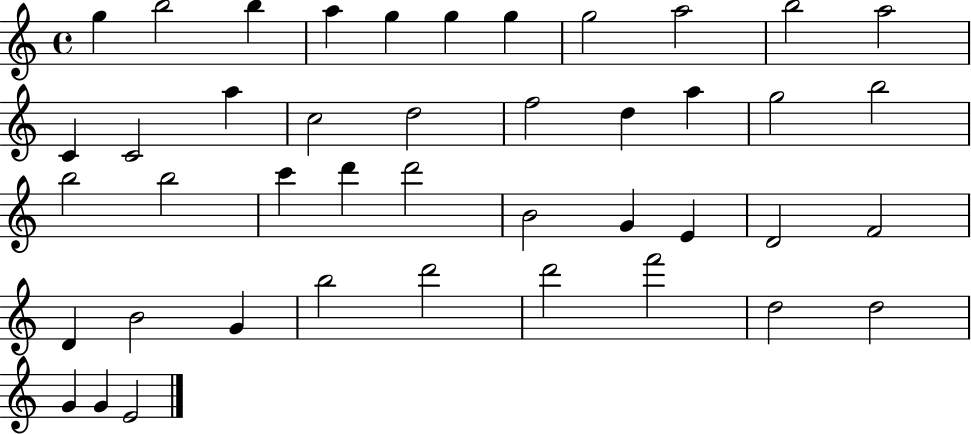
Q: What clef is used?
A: treble